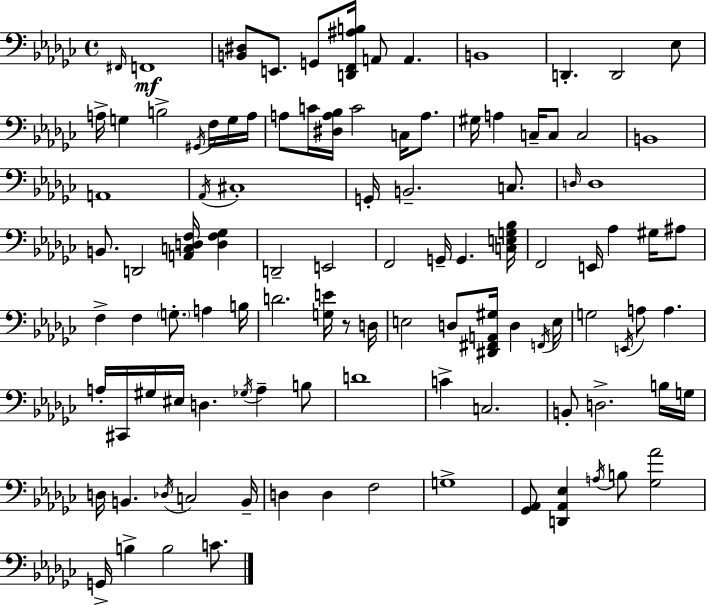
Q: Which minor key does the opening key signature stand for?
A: Eb minor